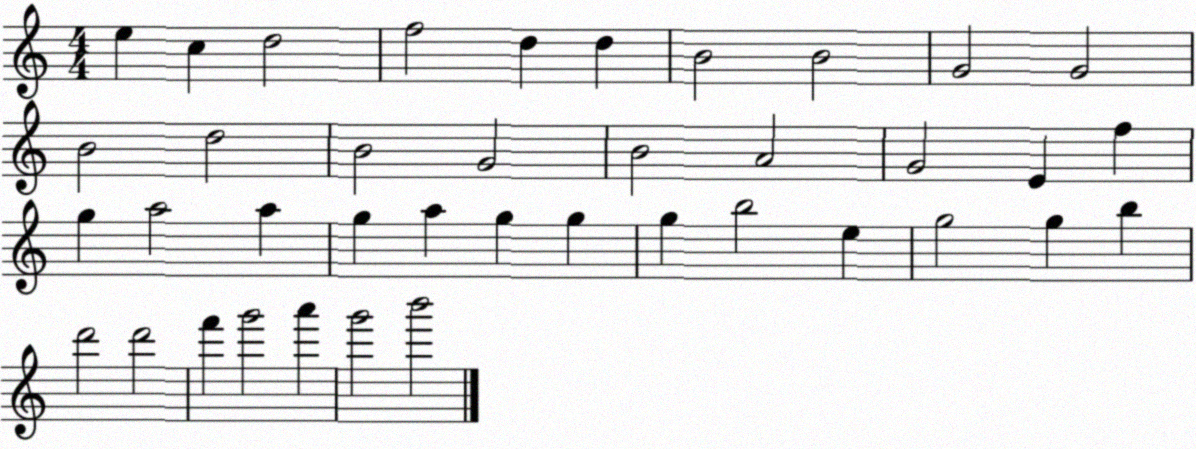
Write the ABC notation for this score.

X:1
T:
M:4/4
L:1/8
K:C
e2 c2 d4 | f4 d2 d2 | B4 B4 | G4 G4 |
B4 d4 | B4 G4 | B4 A4 | G4 E2 f2 |
g2 a4 a2 | g2 a2 g2 g2 | g2 b4 e2 | g4 g2 b2 |
d'4 d'4 | f'2 g'4 a'2 | g'4 b'4 |]